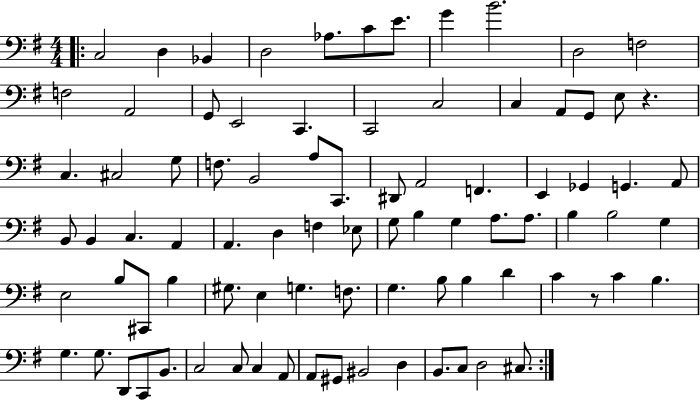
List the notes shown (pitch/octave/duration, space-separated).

C3/h D3/q Bb2/q D3/h Ab3/e. C4/e E4/e. G4/q B4/h. D3/h F3/h F3/h A2/h G2/e E2/h C2/q. C2/h C3/h C3/q A2/e G2/e E3/e R/q. C3/q. C#3/h G3/e F3/e. B2/h A3/e C2/e. D#2/e A2/h F2/q. E2/q Gb2/q G2/q. A2/e B2/e B2/q C3/q. A2/q A2/q. D3/q F3/q Eb3/e G3/e B3/q G3/q A3/e. A3/e. B3/q B3/h G3/q E3/h B3/e C#2/e B3/q G#3/e. E3/q G3/q. F3/e. G3/q. B3/e B3/q D4/q C4/q R/e C4/q B3/q. G3/q. G3/e. D2/e C2/e B2/e. C3/h C3/e C3/q A2/e A2/e G#2/e B#2/h D3/q B2/e. C3/e D3/h C#3/e.